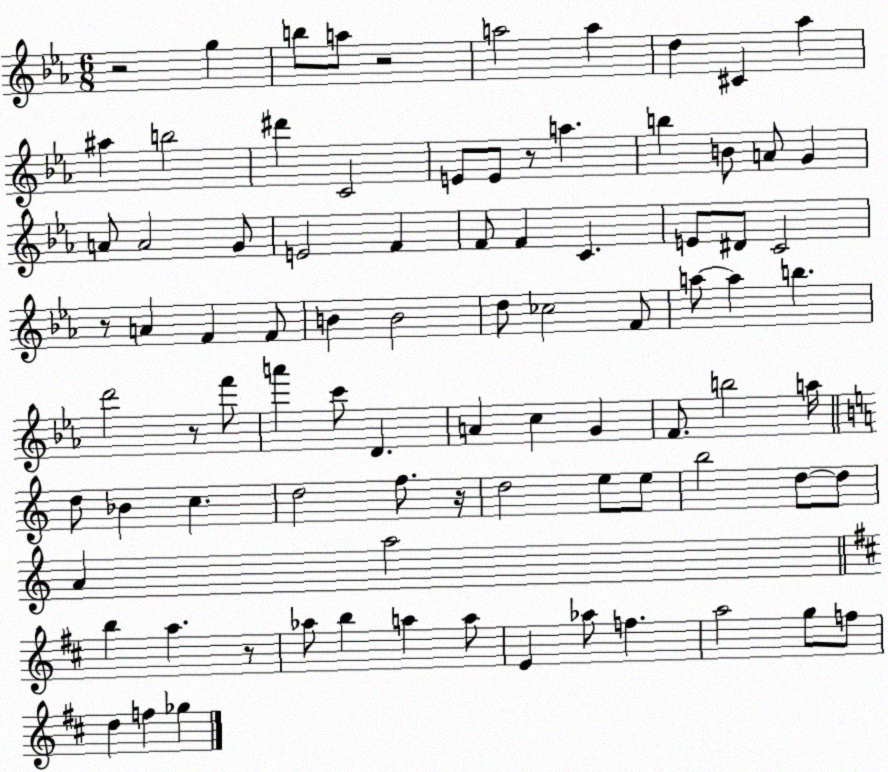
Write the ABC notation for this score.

X:1
T:
M:6/8
L:1/8
K:Eb
z4 g2 | =b =a z4 | =a4 =a2 | d2 ^C2 a2 |
^a2 =b4 | ^d'2 C4 | =E =E z =a3 | =b2 =B =A G2 |
=A =A4 G | =E4 F2 | F F2 C3 | =E ^D C4 |
z =A2 F2 F | =B2 =B4 | d _c4 F | =a- =a2 =b3 |
d'4 z f' | =a'2 c' D3 | =A2 c2 G2 | F3/2 =b4 =a/2 ||
K:Am
d _B2 c3 | d4 f3/2 z/2 | d4 e e | b4 d- d |
A2 a4 ||
K:D
b2 a3 z | _a b2 =a2 =a | E2 _a =f3 | a4 g =f |
d2 =f2 _g2 |]